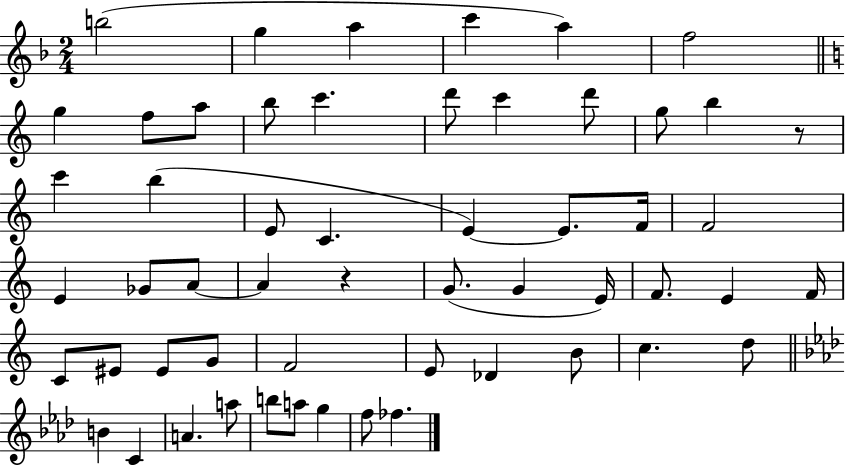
X:1
T:
M:2/4
L:1/8
K:F
(=b4 | g2 a2 | c'2 a2) | f4 ||
K:C
g2 f a | b c'3 | d' c'2 d' | g b2 z |
c'2 (b2 | E C3 | E2-) E3/2 F/2 | F4 |
E2 _G A- | A2 z2 | (G3/2 G2 E/2) | F3/2 E2 F/2 |
C ^E ^E G | F4 | E _D2 B | c3 d ||
K:Ab
=B2 C2 | =A3 =a | =b =a g2 | f _f3 |]